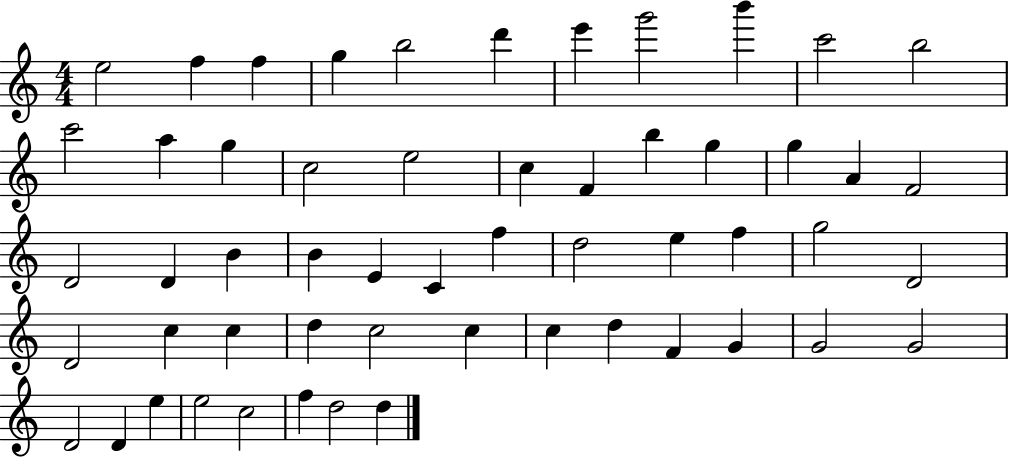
{
  \clef treble
  \numericTimeSignature
  \time 4/4
  \key c \major
  e''2 f''4 f''4 | g''4 b''2 d'''4 | e'''4 g'''2 b'''4 | c'''2 b''2 | \break c'''2 a''4 g''4 | c''2 e''2 | c''4 f'4 b''4 g''4 | g''4 a'4 f'2 | \break d'2 d'4 b'4 | b'4 e'4 c'4 f''4 | d''2 e''4 f''4 | g''2 d'2 | \break d'2 c''4 c''4 | d''4 c''2 c''4 | c''4 d''4 f'4 g'4 | g'2 g'2 | \break d'2 d'4 e''4 | e''2 c''2 | f''4 d''2 d''4 | \bar "|."
}